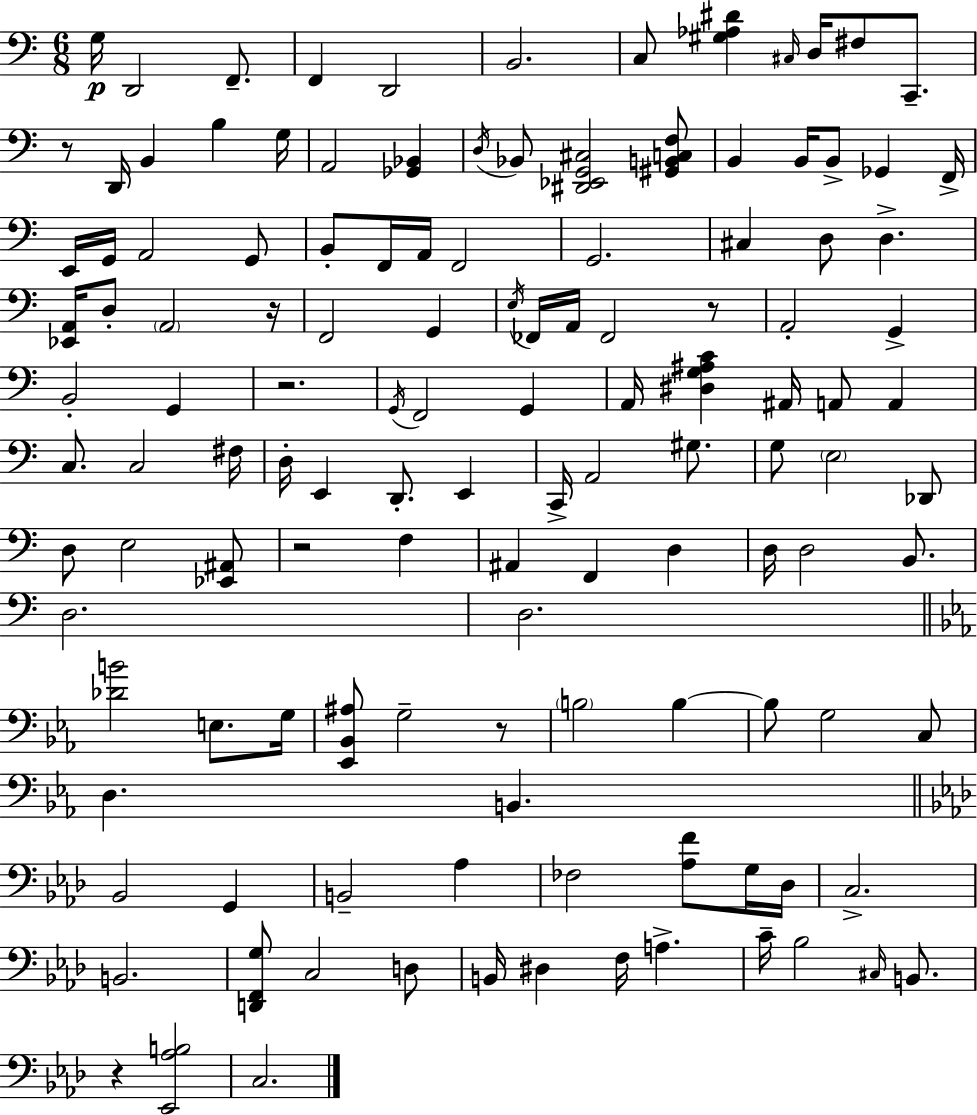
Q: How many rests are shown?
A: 7